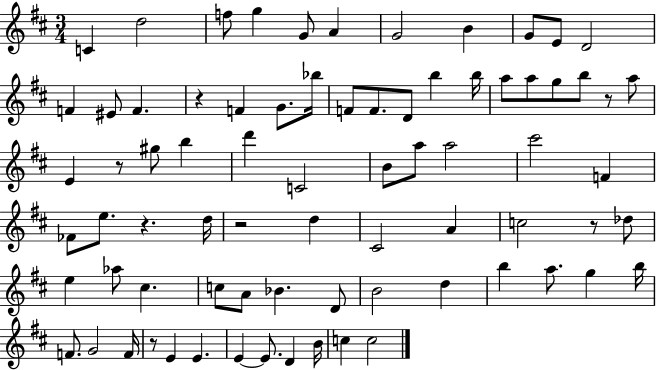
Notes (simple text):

C4/q D5/h F5/e G5/q G4/e A4/q G4/h B4/q G4/e E4/e D4/h F4/q E#4/e F4/q. R/q F4/q G4/e. Bb5/s F4/e F4/e. D4/e B5/q B5/s A5/e A5/e G5/e B5/e R/e A5/e E4/q R/e G#5/e B5/q D6/q C4/h B4/e A5/e A5/h C#6/h F4/q Fb4/e E5/e. R/q. D5/s R/h D5/q C#4/h A4/q C5/h R/e Db5/e E5/q Ab5/e C#5/q. C5/e A4/e Bb4/q. D4/e B4/h D5/q B5/q A5/e. G5/q B5/s F4/e. G4/h F4/s R/e E4/q E4/q. E4/q E4/e. D4/q B4/s C5/q C5/h